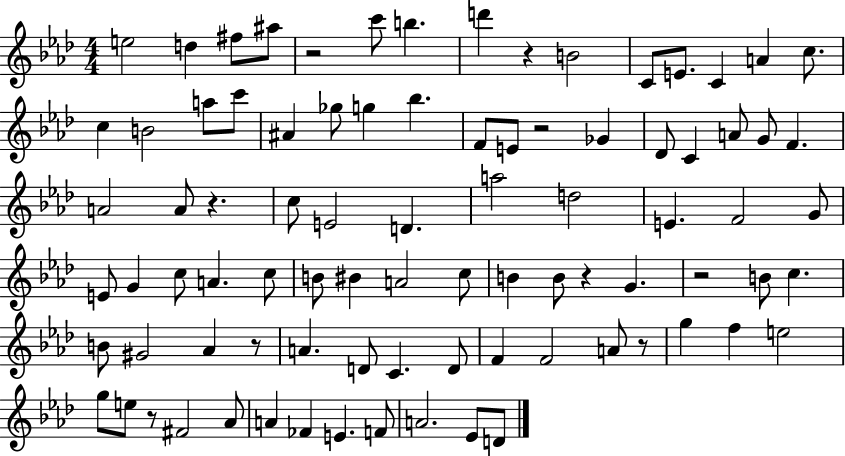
{
  \clef treble
  \numericTimeSignature
  \time 4/4
  \key aes \major
  e''2 d''4 fis''8 ais''8 | r2 c'''8 b''4. | d'''4 r4 b'2 | c'8 e'8. c'4 a'4 c''8. | \break c''4 b'2 a''8 c'''8 | ais'4 ges''8 g''4 bes''4. | f'8 e'8 r2 ges'4 | des'8 c'4 a'8 g'8 f'4. | \break a'2 a'8 r4. | c''8 e'2 d'4. | a''2 d''2 | e'4. f'2 g'8 | \break e'8 g'4 c''8 a'4. c''8 | b'8 bis'4 a'2 c''8 | b'4 b'8 r4 g'4. | r2 b'8 c''4. | \break b'8 gis'2 aes'4 r8 | a'4. d'8 c'4. d'8 | f'4 f'2 a'8 r8 | g''4 f''4 e''2 | \break g''8 e''8 r8 fis'2 aes'8 | a'4 fes'4 e'4. f'8 | a'2. ees'8 d'8 | \bar "|."
}